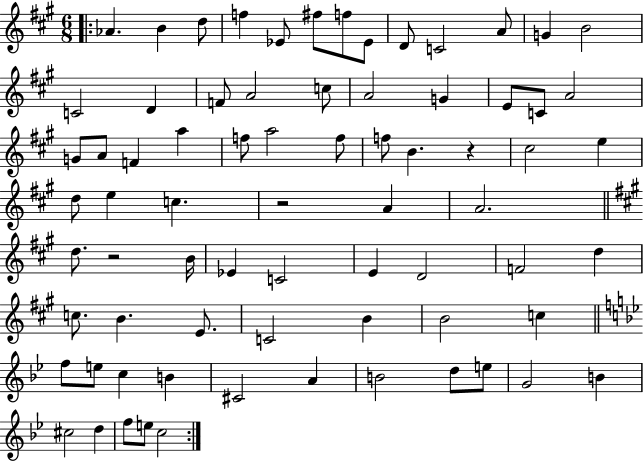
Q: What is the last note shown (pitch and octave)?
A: C5